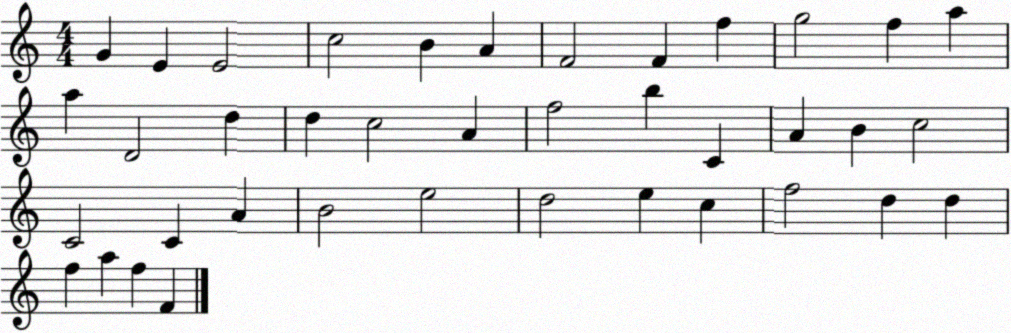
X:1
T:
M:4/4
L:1/8
K:C
G2 E2 E4 | c4 B2 A2 | F4 F2 f2 | g4 f2 a2 |
a2 D4 d2 | d2 c4 A2 | f4 b2 C2 | A2 B2 c4 |
C4 C2 A2 | B4 e4 | d4 e2 c2 | f4 d2 d2 |
f2 a2 f2 F2 |]